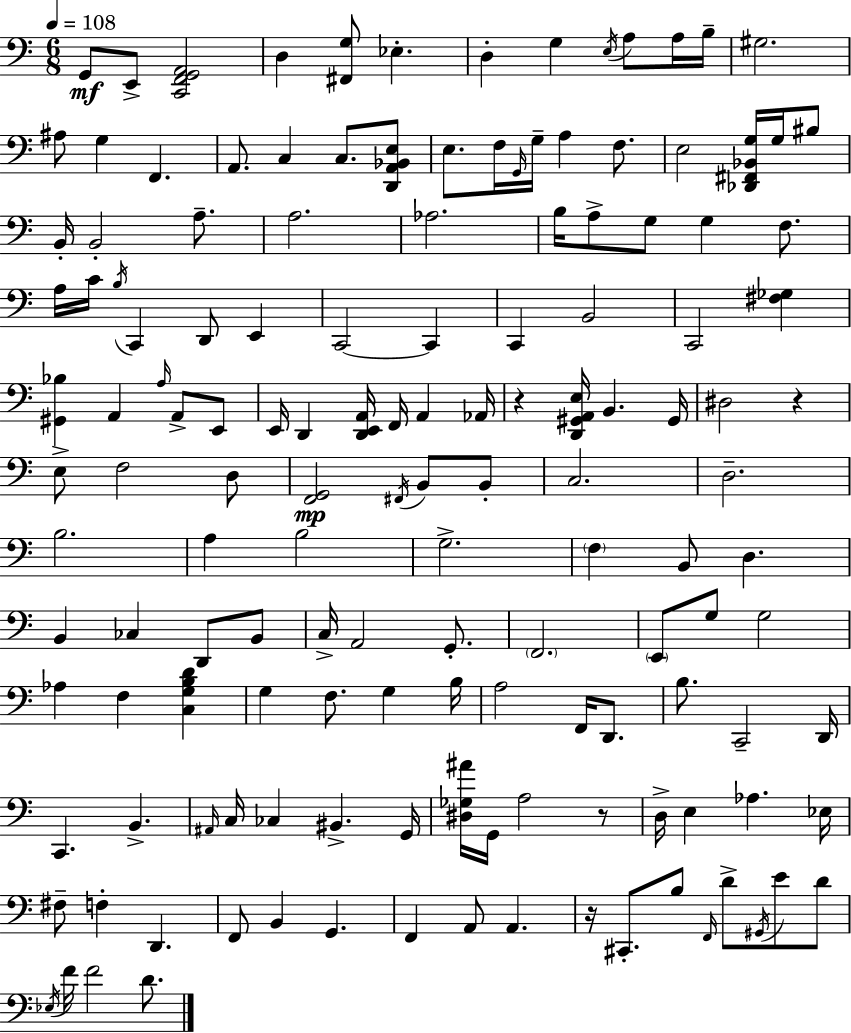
X:1
T:
M:6/8
L:1/8
Q:1/4=108
K:Am clef=bass
!mf!G,, !accent!E,, [C,,F,,G,,A,,]4 | D,2 [^F,,G,] ._E,3 | .D,2 G,2 {/E,/2} A, A,/2 !tenuto!B,/2 | ^G,6 |
^A, G,2 F,,3 | A,,3/2 C,2 C,3/2 [D,,A,,_B,,E,] | E,3/2 F,/2 {G,,/2} !tenuto!G,/2 A,2 F,3/2 | E,4 [_D,,^F,,_B,,G,]/2 G,/2 ^B, |
.B,,/2 .B,,4 !tenuto!A,3/2 | A,6 | _A,6 | B,/2 !accent!A, G, G,2 F,3/2 |
A,/2 C/2 {/B,/2} C,,2 D,, E,,2 | C,,4- C,,2 | C,,2 B,,4 | C,,4 [^F,_G,]2 |
[^G,,_B,]2 A,,2 {A,/2} !accent!A,, E,, | E,,/2 D,,2 [D,,E,,A,,]/2 F,,/2 A,,2 _A,,/2 | z2 [D,,^G,,A,,E,]/2 B,,3 ^G,,/2 | ^D,4 z2 |
!accent!E, F,4 D, | !mp![F,,G,,]4 {/^F,,/2} B,, .B,, | C,6 | !tenuto!D,6 |
B,6 | A,2 B,4 | !accent!G,6 | F,2 B,, D,3 |
B,,2 _C,2 D,, B,, | !accent!C,/2 A,,4 .G,,3/2 | F,,6 | E,, G, G,4 |
_A,2 F,2 [C,G,B,D]2 | G,2 F,3/2 G,2 B,/2 | A,4 F,,/2 D,,3/2 | B,3/2 !tenuto!C,,4 D,,/2 |
C,,3 !accent!B,,3 | {^A,,/2} C,/2 _C,2 !accent!^B,,3 G,,/2 | [^D,_G,^A]/2 =G,,/2 =A,4 z | !accent!D,/2 E,2 _A,3 _E,/2 |
!tenuto!^F, .=F,2 D,,3 | F,, B,,2 G,,3 | F,,2 A,, A,,3 | z/2 .^C,,3/2 B, {F,,/2} !accent!D {/^G,,/2} E D |
{/_E,/2} F/2 F4 D3/2 |]